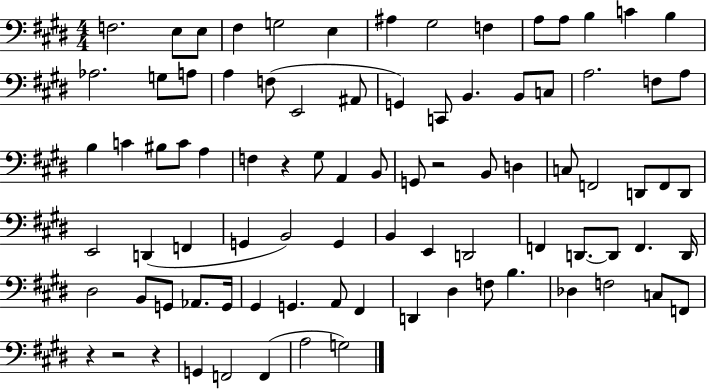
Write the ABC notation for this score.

X:1
T:
M:4/4
L:1/8
K:E clef=bass
=F,6 E, E, | F,2 =G,4 E,2 | ^A,2 G,4 =F,2 | A, A, B,2 =C2 B,2 |
_A,6 =G, =A, | A,2 (=F, E,,4 ^A,, | =G,,2) =C,, B,,3 B,, =C, | A,6 =F, A, |
B,2 =C2 ^B, =C A,2 | =F,2 z2 G, A,,2 B,, | =G,, z4 B,, =D,2 | =C, =F,,4 =D,, =F,, =D,, |
E,,4 (=D,,2 =F,,2 | =G,,2 B,,4) =G,,2 | B,,2 E,,2 =D,,4 | =F,,2 =D,,3/2- =D,, =F,,3 =D,,/2 |
D,4 B,, =G,, _A,,3/2 =G,,/2 | G,,2 =G,,3 A,, F,,2 | =D,,2 ^D,2 =F, B,3 | _D,2 =F,4 =C, =F,, |
z2 z4 z2 | =G,,2 =F,,4 (=F,,2 | A,4 =G,4) |]